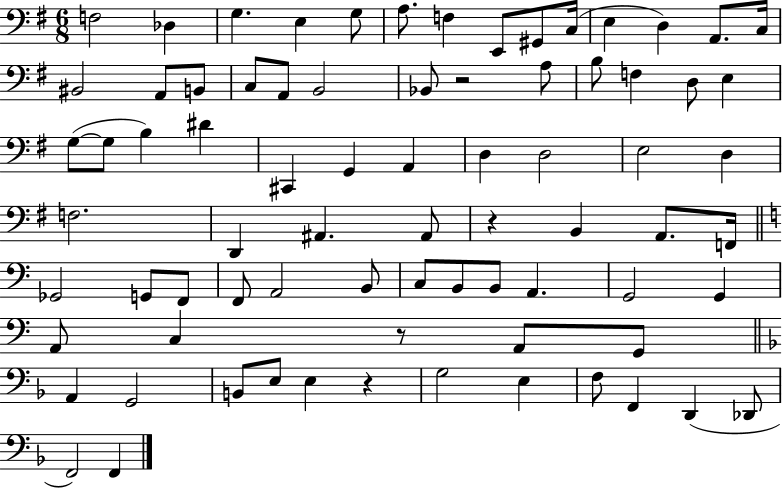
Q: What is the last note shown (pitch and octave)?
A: F2